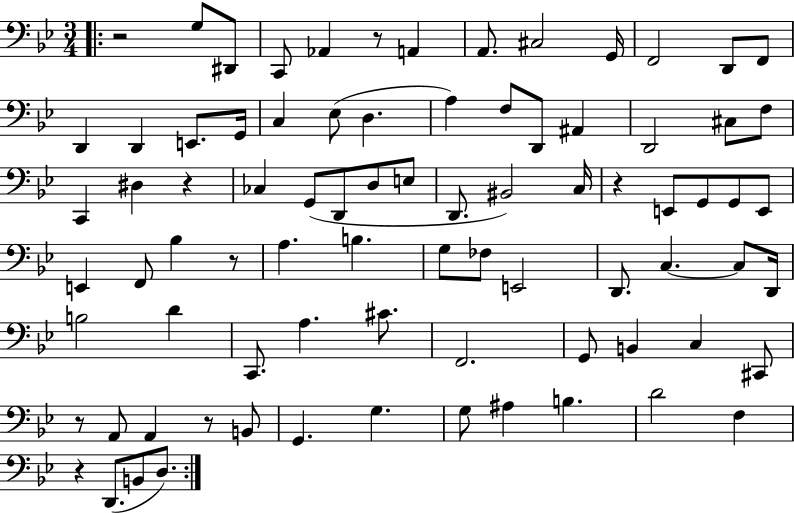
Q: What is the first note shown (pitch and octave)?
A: G3